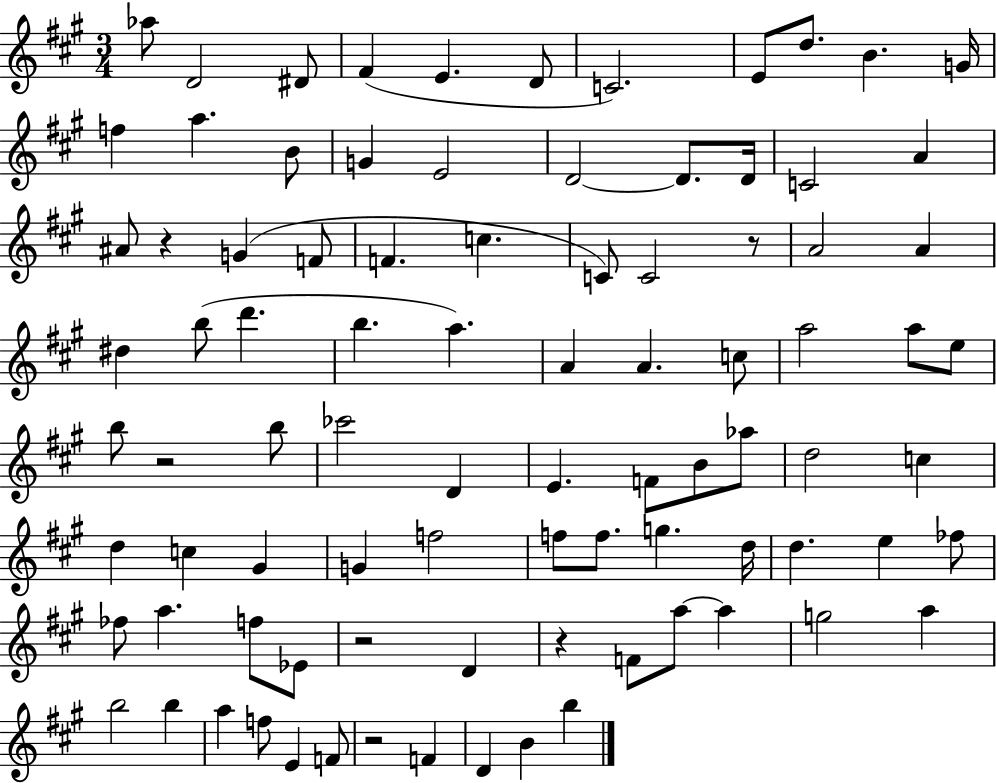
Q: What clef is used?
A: treble